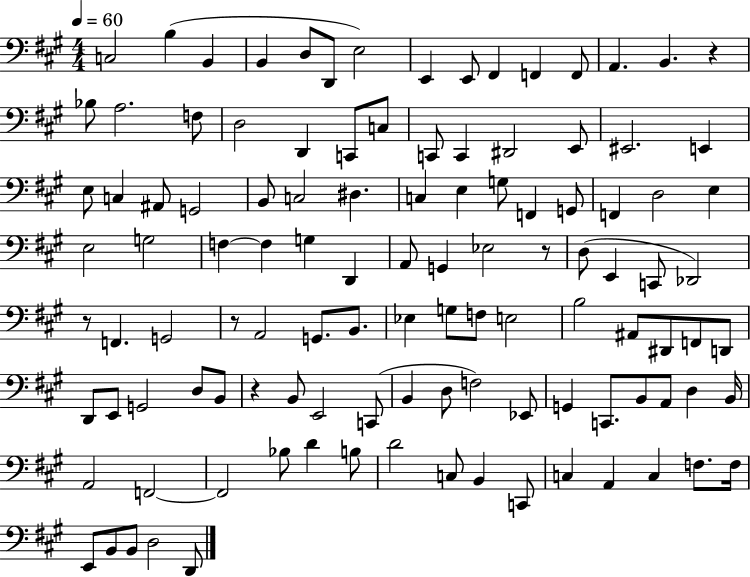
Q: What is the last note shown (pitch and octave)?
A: D2